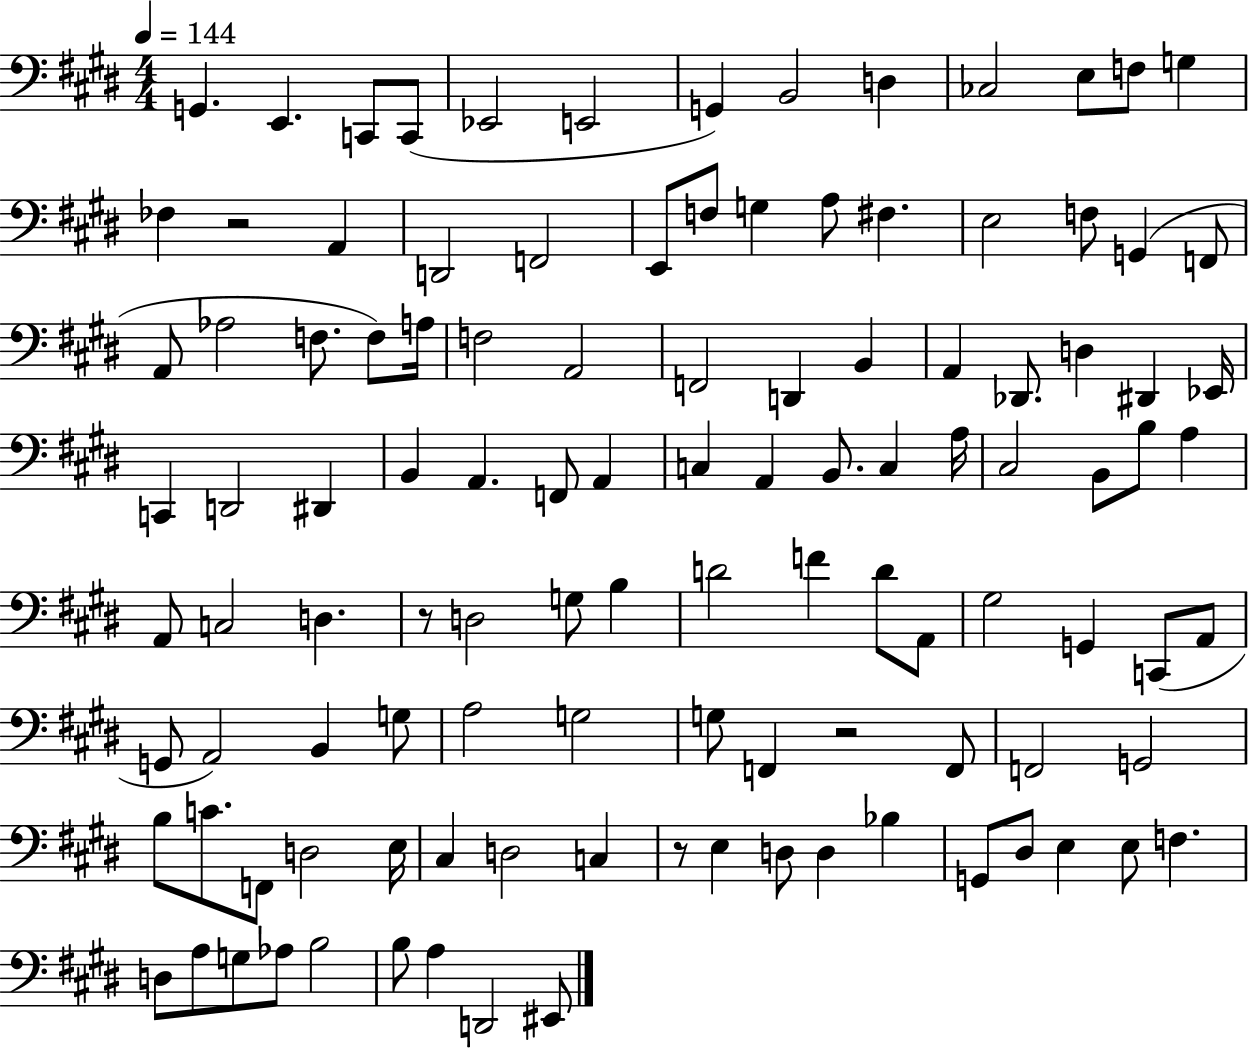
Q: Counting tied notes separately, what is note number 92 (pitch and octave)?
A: D3